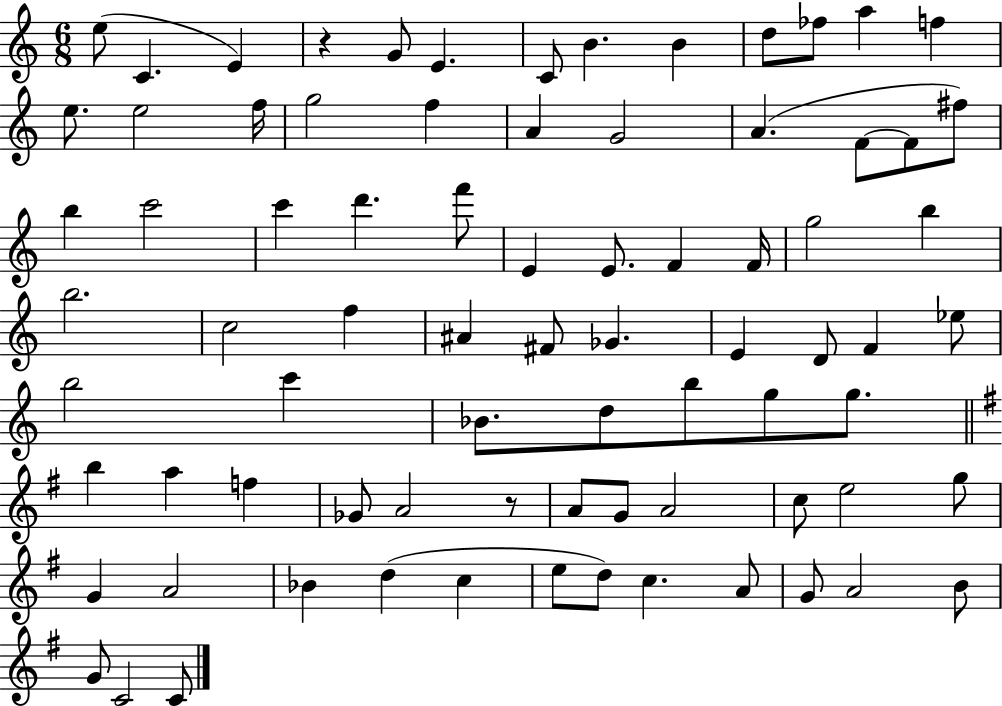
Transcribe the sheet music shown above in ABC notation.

X:1
T:
M:6/8
L:1/8
K:C
(e C3 E2) | z2 G E3 | C B3 B2 | d _f a2 =f2 |
e3/2 e4 f/2 | g4 f2 | A2 G4 | (A3 F- F ^f) |
b2 c'4 | c'2 d'3 f' | E2 E3/2 F2 F/2 | g4 b2 |
b6 | c4 f2 | ^A2 ^F _G3 | E2 D F2 _e |
b4 c'2 | _B3/2 d =b g g3/2 ||
K:G
b2 a2 =f2 | _G A4 z | A G A4 | c e4 g |
G2 A4 | _B2 (d2 c2 | e d) c3 A | G A4 B |
G C4 C |]